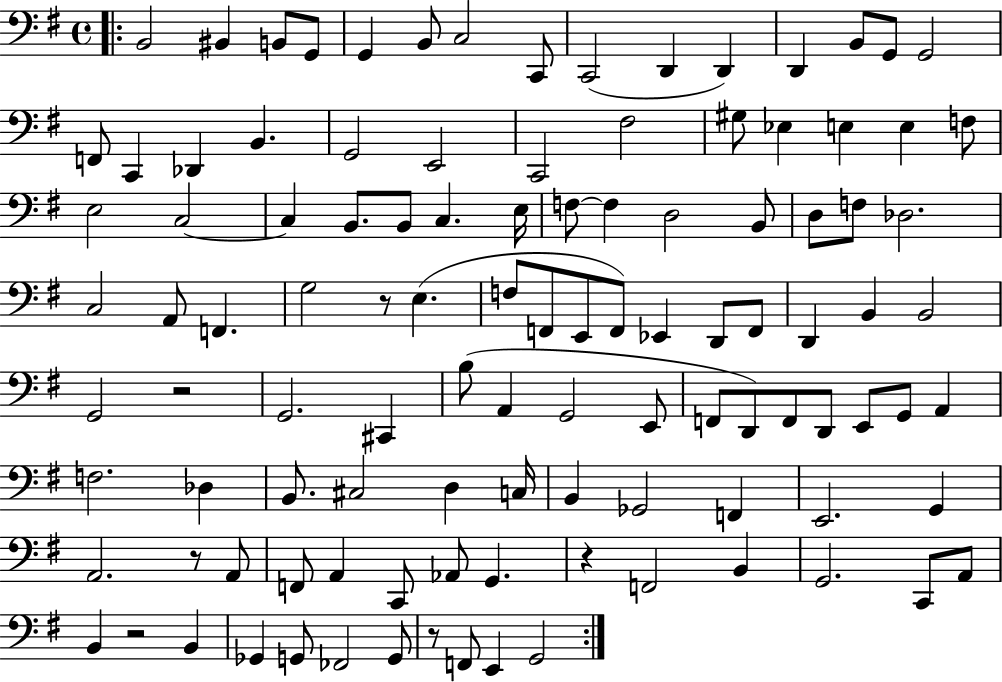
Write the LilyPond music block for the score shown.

{
  \clef bass
  \time 4/4
  \defaultTimeSignature
  \key g \major
  \repeat volta 2 { \bar ".|:" b,2 bis,4 b,8 g,8 | g,4 b,8 c2 c,8 | c,2( d,4 d,4) | d,4 b,8 g,8 g,2 | \break f,8 c,4 des,4 b,4. | g,2 e,2 | c,2 fis2 | gis8 ees4 e4 e4 f8 | \break e2 c2~ | c4 b,8. b,8 c4. e16 | f8~ f4 d2 b,8 | d8 f8 des2. | \break c2 a,8 f,4. | g2 r8 e4.( | f8 f,8 e,8 f,8) ees,4 d,8 f,8 | d,4 b,4 b,2 | \break g,2 r2 | g,2. cis,4 | b8( a,4 g,2 e,8 | f,8 d,8) f,8 d,8 e,8 g,8 a,4 | \break f2. des4 | b,8. cis2 d4 c16 | b,4 ges,2 f,4 | e,2. g,4 | \break a,2. r8 a,8 | f,8 a,4 c,8 aes,8 g,4. | r4 f,2 b,4 | g,2. c,8 a,8 | \break b,4 r2 b,4 | ges,4 g,8 fes,2 g,8 | r8 f,8 e,4 g,2 | }
}